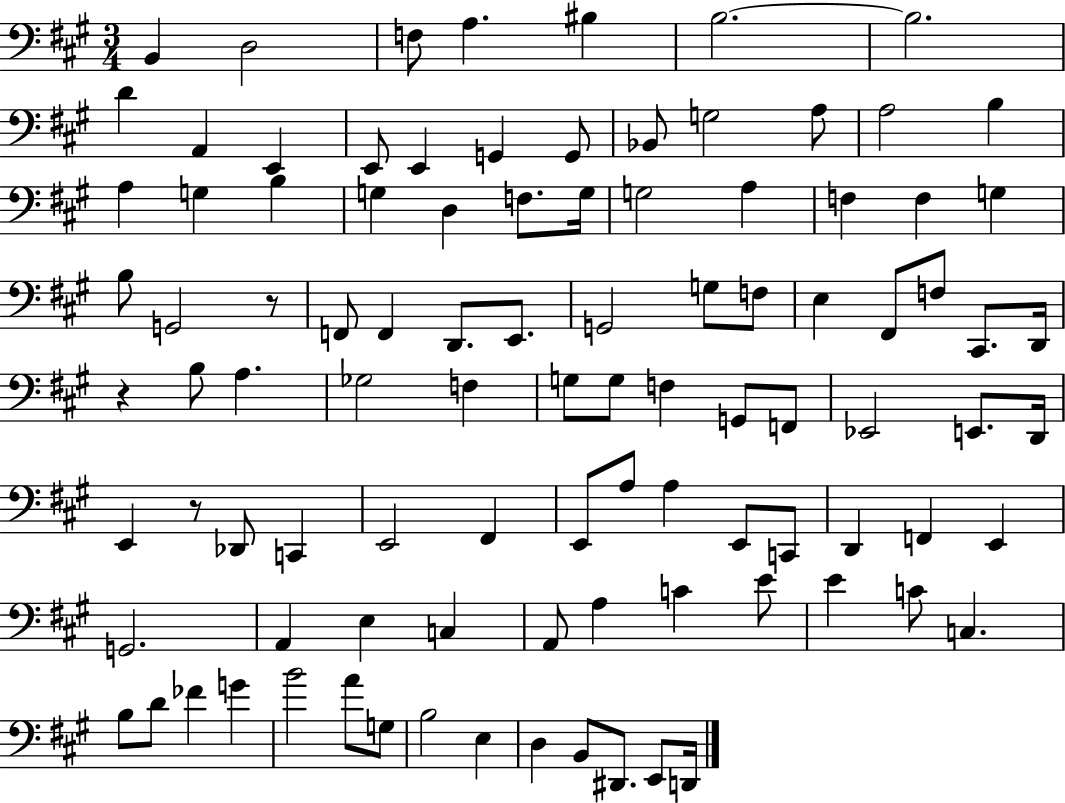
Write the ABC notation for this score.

X:1
T:
M:3/4
L:1/8
K:A clef=bass
B,,2 D,4 | =F, A,3 ^B,2 | B,6- | B,6 |
D2 A,,2 E,,2 | E,, E,,2 =G,,2 =G,, | _B,, =G,4 A, | A,4 B,2 |
A,2 =G,2 B,2 | =G,2 D,2 =F,3/2 =G,/2 | =G,4 A,2 | =F,2 =F,2 =G,2 |
B, =G,,4 z | =F,, =F,,2 D,,3/2 E,,3/2 | =G,,4 =G, =F, | E,2 F,, =F, C,,3/2 D,,/2 |
z2 B, A,3 | _G,4 =F,2 | =G, =G, =F,2 =G,, =F,, | _E,,4 =E,,3/2 D,,/2 |
E,,2 z _D,, =C,,2 | E,,4 F,,2 | E,, A, A,2 E,, =C,, | D,,2 =F,,2 E,,2 |
=G,,6 | A,,2 E,2 =C,2 | A,, A,2 =C2 E | E2 =C =C,3 |
B, D _F2 =G2 | B4 A =G, | B,4 E,2 | D,2 B,, ^D,,3/2 E,, =D,,/2 |]